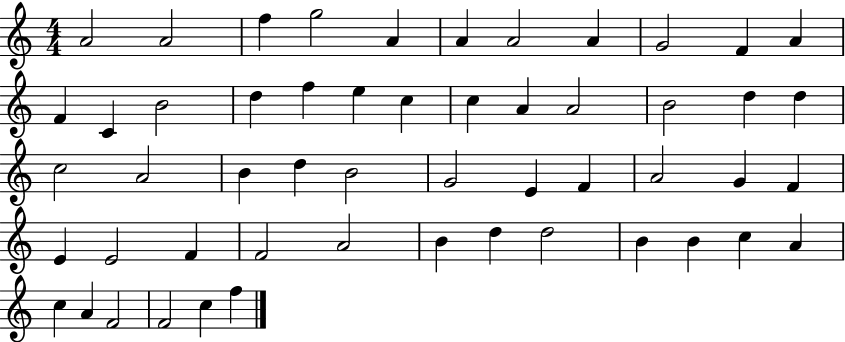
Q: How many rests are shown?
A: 0